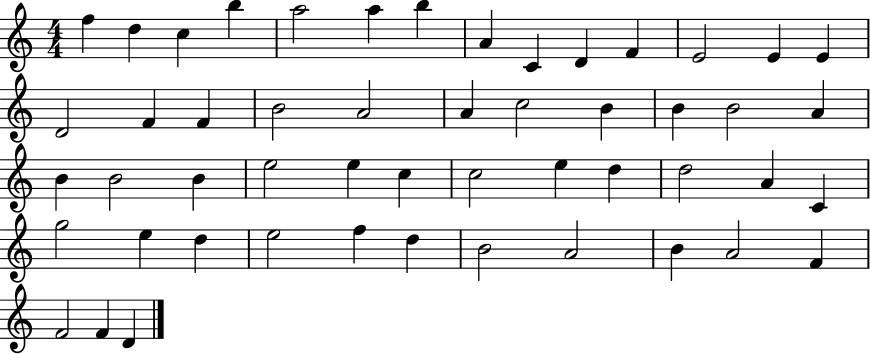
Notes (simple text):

F5/q D5/q C5/q B5/q A5/h A5/q B5/q A4/q C4/q D4/q F4/q E4/h E4/q E4/q D4/h F4/q F4/q B4/h A4/h A4/q C5/h B4/q B4/q B4/h A4/q B4/q B4/h B4/q E5/h E5/q C5/q C5/h E5/q D5/q D5/h A4/q C4/q G5/h E5/q D5/q E5/h F5/q D5/q B4/h A4/h B4/q A4/h F4/q F4/h F4/q D4/q